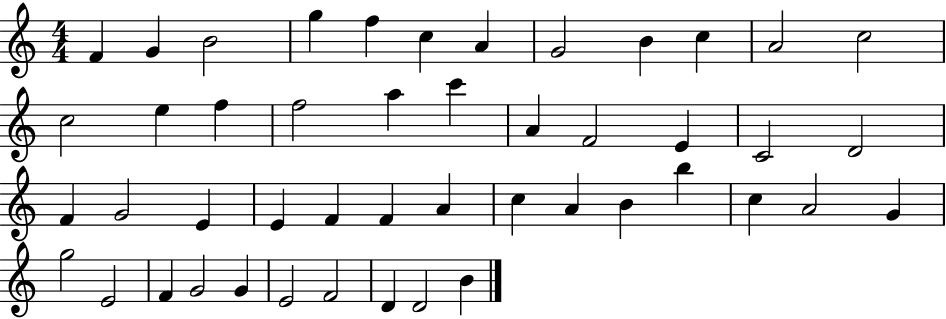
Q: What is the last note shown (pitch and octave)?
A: B4